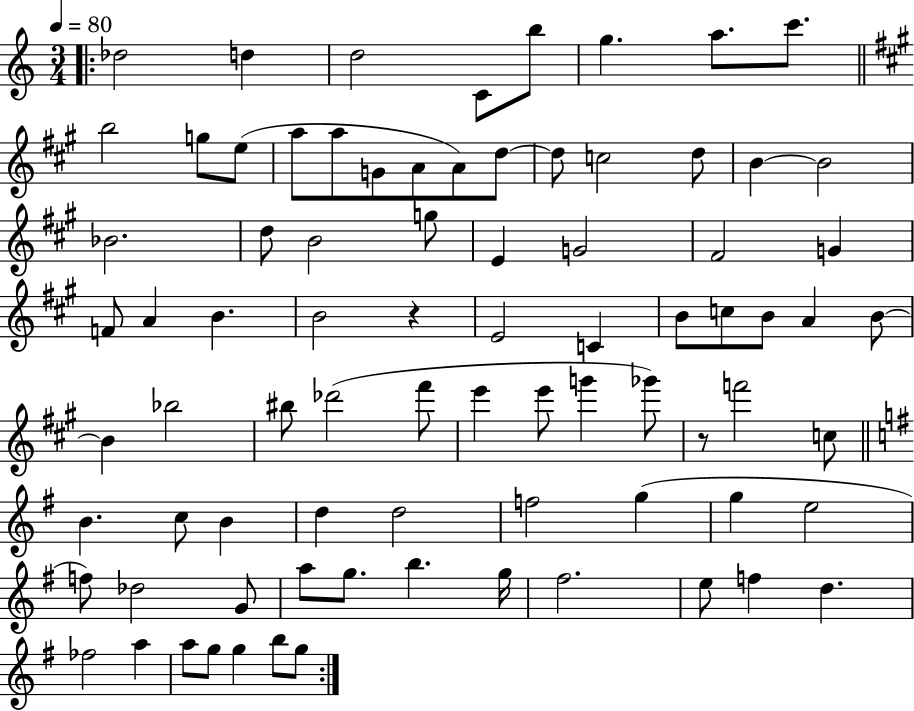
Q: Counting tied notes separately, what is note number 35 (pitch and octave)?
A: E4